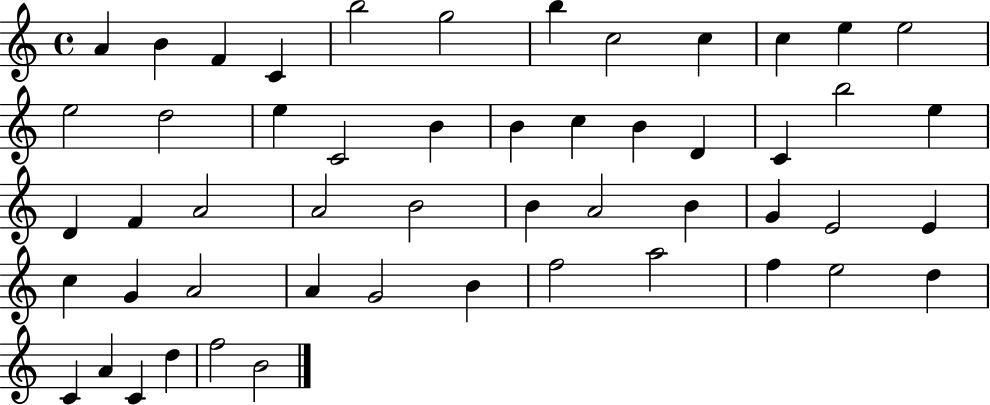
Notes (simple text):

A4/q B4/q F4/q C4/q B5/h G5/h B5/q C5/h C5/q C5/q E5/q E5/h E5/h D5/h E5/q C4/h B4/q B4/q C5/q B4/q D4/q C4/q B5/h E5/q D4/q F4/q A4/h A4/h B4/h B4/q A4/h B4/q G4/q E4/h E4/q C5/q G4/q A4/h A4/q G4/h B4/q F5/h A5/h F5/q E5/h D5/q C4/q A4/q C4/q D5/q F5/h B4/h